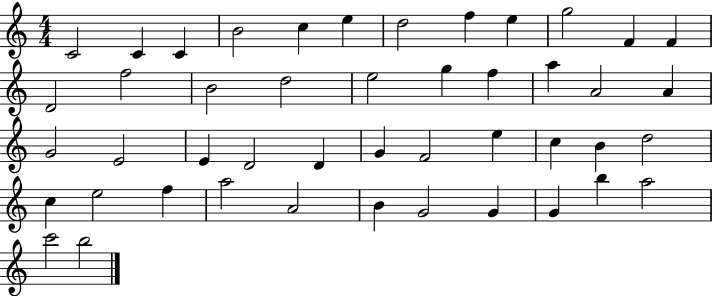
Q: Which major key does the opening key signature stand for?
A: C major